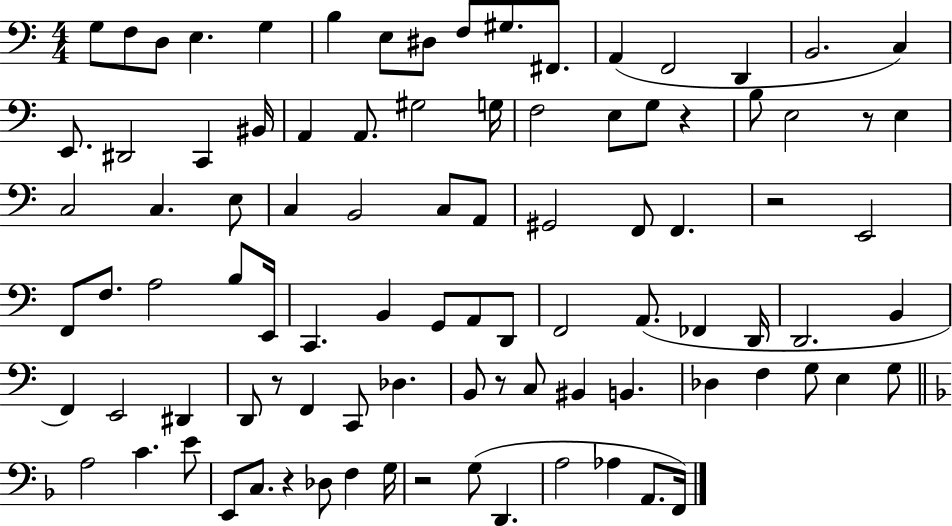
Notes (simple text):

G3/e F3/e D3/e E3/q. G3/q B3/q E3/e D#3/e F3/e G#3/e. F#2/e. A2/q F2/h D2/q B2/h. C3/q E2/e. D#2/h C2/q B#2/s A2/q A2/e. G#3/h G3/s F3/h E3/e G3/e R/q B3/e E3/h R/e E3/q C3/h C3/q. E3/e C3/q B2/h C3/e A2/e G#2/h F2/e F2/q. R/h E2/h F2/e F3/e. A3/h B3/e E2/s C2/q. B2/q G2/e A2/e D2/e F2/h A2/e. Fb2/q D2/s D2/h. B2/q F2/q E2/h D#2/q D2/e R/e F2/q C2/e Db3/q. B2/e R/e C3/e B#2/q B2/q. Db3/q F3/q G3/e E3/q G3/e A3/h C4/q. E4/e E2/e C3/e. R/q Db3/e F3/q G3/s R/h G3/e D2/q. A3/h Ab3/q A2/e. F2/s